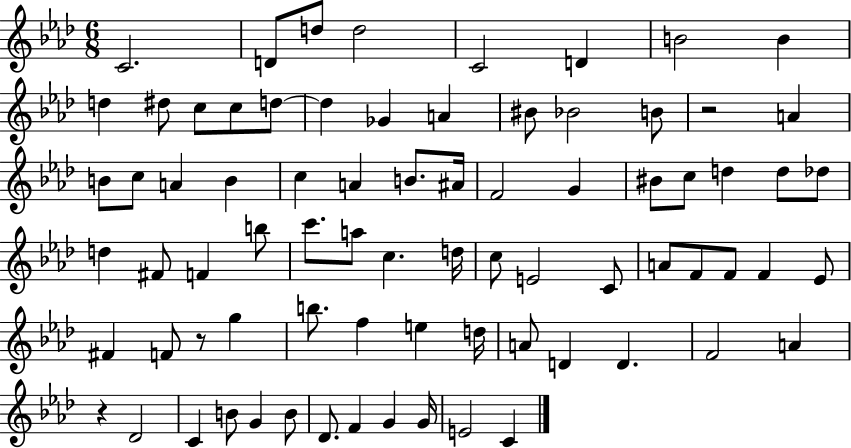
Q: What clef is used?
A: treble